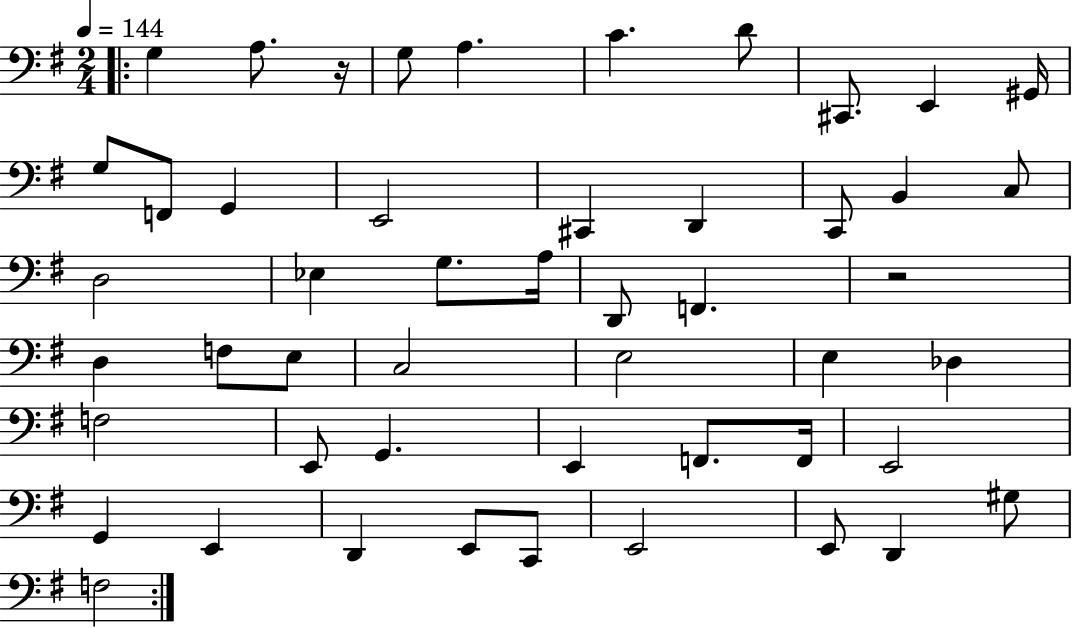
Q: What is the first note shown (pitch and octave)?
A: G3